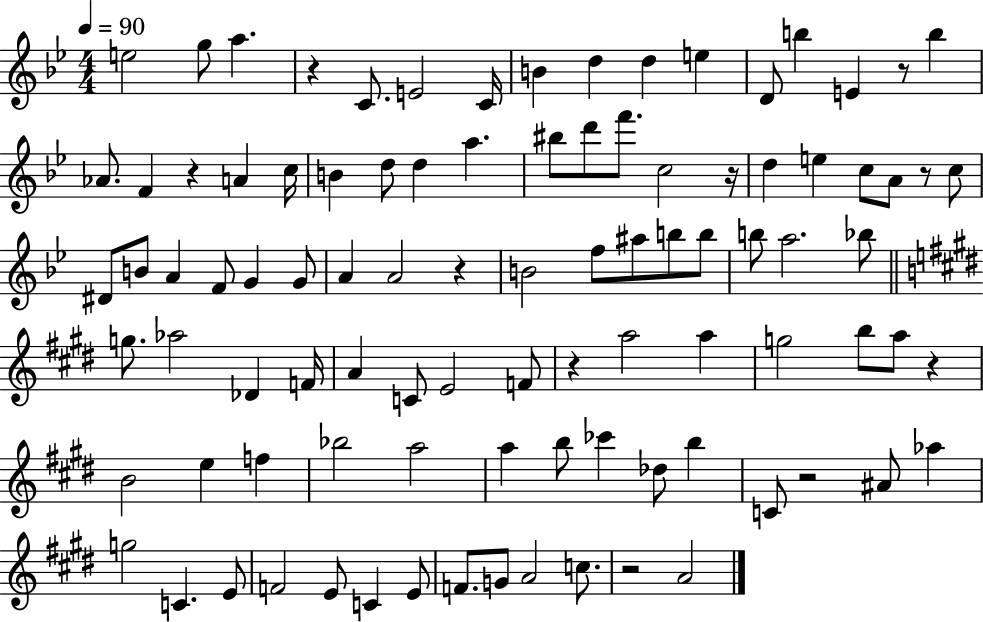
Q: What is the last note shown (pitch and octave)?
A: A4